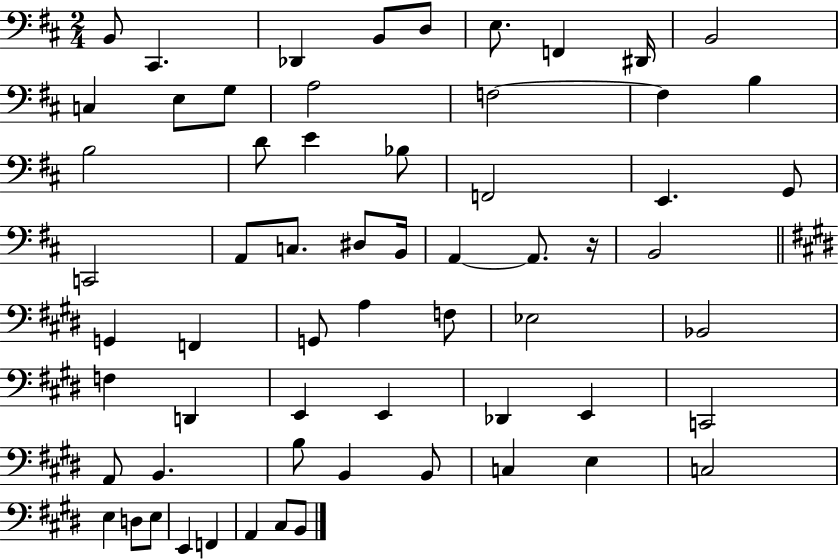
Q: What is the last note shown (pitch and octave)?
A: B2